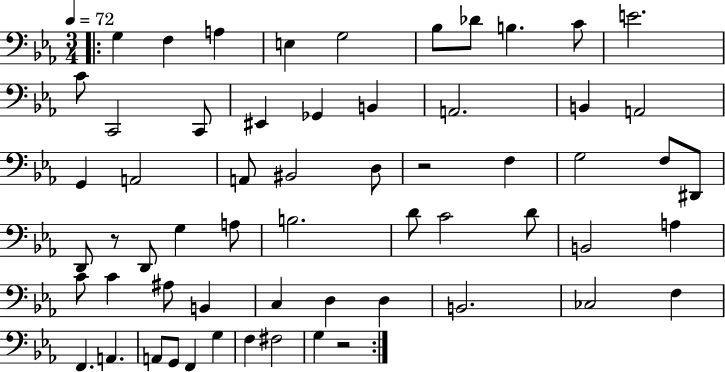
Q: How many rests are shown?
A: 3